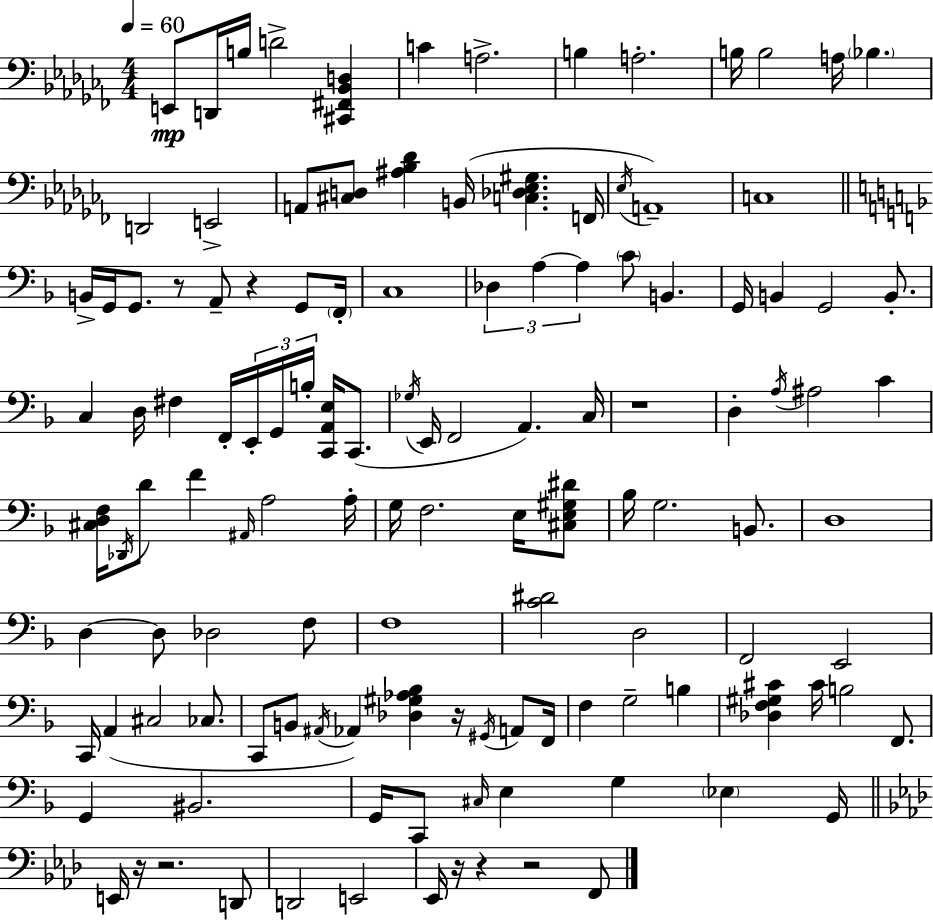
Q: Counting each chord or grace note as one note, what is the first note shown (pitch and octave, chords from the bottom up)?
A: E2